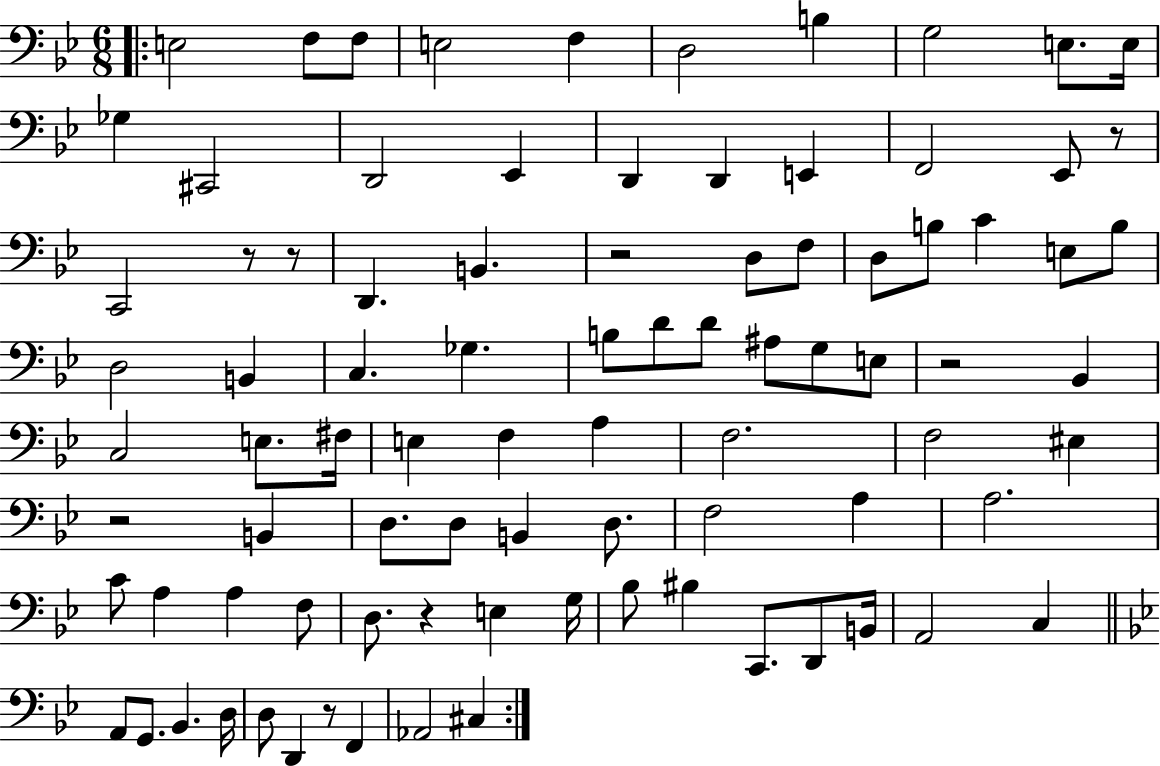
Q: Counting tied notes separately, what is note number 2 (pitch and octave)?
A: F3